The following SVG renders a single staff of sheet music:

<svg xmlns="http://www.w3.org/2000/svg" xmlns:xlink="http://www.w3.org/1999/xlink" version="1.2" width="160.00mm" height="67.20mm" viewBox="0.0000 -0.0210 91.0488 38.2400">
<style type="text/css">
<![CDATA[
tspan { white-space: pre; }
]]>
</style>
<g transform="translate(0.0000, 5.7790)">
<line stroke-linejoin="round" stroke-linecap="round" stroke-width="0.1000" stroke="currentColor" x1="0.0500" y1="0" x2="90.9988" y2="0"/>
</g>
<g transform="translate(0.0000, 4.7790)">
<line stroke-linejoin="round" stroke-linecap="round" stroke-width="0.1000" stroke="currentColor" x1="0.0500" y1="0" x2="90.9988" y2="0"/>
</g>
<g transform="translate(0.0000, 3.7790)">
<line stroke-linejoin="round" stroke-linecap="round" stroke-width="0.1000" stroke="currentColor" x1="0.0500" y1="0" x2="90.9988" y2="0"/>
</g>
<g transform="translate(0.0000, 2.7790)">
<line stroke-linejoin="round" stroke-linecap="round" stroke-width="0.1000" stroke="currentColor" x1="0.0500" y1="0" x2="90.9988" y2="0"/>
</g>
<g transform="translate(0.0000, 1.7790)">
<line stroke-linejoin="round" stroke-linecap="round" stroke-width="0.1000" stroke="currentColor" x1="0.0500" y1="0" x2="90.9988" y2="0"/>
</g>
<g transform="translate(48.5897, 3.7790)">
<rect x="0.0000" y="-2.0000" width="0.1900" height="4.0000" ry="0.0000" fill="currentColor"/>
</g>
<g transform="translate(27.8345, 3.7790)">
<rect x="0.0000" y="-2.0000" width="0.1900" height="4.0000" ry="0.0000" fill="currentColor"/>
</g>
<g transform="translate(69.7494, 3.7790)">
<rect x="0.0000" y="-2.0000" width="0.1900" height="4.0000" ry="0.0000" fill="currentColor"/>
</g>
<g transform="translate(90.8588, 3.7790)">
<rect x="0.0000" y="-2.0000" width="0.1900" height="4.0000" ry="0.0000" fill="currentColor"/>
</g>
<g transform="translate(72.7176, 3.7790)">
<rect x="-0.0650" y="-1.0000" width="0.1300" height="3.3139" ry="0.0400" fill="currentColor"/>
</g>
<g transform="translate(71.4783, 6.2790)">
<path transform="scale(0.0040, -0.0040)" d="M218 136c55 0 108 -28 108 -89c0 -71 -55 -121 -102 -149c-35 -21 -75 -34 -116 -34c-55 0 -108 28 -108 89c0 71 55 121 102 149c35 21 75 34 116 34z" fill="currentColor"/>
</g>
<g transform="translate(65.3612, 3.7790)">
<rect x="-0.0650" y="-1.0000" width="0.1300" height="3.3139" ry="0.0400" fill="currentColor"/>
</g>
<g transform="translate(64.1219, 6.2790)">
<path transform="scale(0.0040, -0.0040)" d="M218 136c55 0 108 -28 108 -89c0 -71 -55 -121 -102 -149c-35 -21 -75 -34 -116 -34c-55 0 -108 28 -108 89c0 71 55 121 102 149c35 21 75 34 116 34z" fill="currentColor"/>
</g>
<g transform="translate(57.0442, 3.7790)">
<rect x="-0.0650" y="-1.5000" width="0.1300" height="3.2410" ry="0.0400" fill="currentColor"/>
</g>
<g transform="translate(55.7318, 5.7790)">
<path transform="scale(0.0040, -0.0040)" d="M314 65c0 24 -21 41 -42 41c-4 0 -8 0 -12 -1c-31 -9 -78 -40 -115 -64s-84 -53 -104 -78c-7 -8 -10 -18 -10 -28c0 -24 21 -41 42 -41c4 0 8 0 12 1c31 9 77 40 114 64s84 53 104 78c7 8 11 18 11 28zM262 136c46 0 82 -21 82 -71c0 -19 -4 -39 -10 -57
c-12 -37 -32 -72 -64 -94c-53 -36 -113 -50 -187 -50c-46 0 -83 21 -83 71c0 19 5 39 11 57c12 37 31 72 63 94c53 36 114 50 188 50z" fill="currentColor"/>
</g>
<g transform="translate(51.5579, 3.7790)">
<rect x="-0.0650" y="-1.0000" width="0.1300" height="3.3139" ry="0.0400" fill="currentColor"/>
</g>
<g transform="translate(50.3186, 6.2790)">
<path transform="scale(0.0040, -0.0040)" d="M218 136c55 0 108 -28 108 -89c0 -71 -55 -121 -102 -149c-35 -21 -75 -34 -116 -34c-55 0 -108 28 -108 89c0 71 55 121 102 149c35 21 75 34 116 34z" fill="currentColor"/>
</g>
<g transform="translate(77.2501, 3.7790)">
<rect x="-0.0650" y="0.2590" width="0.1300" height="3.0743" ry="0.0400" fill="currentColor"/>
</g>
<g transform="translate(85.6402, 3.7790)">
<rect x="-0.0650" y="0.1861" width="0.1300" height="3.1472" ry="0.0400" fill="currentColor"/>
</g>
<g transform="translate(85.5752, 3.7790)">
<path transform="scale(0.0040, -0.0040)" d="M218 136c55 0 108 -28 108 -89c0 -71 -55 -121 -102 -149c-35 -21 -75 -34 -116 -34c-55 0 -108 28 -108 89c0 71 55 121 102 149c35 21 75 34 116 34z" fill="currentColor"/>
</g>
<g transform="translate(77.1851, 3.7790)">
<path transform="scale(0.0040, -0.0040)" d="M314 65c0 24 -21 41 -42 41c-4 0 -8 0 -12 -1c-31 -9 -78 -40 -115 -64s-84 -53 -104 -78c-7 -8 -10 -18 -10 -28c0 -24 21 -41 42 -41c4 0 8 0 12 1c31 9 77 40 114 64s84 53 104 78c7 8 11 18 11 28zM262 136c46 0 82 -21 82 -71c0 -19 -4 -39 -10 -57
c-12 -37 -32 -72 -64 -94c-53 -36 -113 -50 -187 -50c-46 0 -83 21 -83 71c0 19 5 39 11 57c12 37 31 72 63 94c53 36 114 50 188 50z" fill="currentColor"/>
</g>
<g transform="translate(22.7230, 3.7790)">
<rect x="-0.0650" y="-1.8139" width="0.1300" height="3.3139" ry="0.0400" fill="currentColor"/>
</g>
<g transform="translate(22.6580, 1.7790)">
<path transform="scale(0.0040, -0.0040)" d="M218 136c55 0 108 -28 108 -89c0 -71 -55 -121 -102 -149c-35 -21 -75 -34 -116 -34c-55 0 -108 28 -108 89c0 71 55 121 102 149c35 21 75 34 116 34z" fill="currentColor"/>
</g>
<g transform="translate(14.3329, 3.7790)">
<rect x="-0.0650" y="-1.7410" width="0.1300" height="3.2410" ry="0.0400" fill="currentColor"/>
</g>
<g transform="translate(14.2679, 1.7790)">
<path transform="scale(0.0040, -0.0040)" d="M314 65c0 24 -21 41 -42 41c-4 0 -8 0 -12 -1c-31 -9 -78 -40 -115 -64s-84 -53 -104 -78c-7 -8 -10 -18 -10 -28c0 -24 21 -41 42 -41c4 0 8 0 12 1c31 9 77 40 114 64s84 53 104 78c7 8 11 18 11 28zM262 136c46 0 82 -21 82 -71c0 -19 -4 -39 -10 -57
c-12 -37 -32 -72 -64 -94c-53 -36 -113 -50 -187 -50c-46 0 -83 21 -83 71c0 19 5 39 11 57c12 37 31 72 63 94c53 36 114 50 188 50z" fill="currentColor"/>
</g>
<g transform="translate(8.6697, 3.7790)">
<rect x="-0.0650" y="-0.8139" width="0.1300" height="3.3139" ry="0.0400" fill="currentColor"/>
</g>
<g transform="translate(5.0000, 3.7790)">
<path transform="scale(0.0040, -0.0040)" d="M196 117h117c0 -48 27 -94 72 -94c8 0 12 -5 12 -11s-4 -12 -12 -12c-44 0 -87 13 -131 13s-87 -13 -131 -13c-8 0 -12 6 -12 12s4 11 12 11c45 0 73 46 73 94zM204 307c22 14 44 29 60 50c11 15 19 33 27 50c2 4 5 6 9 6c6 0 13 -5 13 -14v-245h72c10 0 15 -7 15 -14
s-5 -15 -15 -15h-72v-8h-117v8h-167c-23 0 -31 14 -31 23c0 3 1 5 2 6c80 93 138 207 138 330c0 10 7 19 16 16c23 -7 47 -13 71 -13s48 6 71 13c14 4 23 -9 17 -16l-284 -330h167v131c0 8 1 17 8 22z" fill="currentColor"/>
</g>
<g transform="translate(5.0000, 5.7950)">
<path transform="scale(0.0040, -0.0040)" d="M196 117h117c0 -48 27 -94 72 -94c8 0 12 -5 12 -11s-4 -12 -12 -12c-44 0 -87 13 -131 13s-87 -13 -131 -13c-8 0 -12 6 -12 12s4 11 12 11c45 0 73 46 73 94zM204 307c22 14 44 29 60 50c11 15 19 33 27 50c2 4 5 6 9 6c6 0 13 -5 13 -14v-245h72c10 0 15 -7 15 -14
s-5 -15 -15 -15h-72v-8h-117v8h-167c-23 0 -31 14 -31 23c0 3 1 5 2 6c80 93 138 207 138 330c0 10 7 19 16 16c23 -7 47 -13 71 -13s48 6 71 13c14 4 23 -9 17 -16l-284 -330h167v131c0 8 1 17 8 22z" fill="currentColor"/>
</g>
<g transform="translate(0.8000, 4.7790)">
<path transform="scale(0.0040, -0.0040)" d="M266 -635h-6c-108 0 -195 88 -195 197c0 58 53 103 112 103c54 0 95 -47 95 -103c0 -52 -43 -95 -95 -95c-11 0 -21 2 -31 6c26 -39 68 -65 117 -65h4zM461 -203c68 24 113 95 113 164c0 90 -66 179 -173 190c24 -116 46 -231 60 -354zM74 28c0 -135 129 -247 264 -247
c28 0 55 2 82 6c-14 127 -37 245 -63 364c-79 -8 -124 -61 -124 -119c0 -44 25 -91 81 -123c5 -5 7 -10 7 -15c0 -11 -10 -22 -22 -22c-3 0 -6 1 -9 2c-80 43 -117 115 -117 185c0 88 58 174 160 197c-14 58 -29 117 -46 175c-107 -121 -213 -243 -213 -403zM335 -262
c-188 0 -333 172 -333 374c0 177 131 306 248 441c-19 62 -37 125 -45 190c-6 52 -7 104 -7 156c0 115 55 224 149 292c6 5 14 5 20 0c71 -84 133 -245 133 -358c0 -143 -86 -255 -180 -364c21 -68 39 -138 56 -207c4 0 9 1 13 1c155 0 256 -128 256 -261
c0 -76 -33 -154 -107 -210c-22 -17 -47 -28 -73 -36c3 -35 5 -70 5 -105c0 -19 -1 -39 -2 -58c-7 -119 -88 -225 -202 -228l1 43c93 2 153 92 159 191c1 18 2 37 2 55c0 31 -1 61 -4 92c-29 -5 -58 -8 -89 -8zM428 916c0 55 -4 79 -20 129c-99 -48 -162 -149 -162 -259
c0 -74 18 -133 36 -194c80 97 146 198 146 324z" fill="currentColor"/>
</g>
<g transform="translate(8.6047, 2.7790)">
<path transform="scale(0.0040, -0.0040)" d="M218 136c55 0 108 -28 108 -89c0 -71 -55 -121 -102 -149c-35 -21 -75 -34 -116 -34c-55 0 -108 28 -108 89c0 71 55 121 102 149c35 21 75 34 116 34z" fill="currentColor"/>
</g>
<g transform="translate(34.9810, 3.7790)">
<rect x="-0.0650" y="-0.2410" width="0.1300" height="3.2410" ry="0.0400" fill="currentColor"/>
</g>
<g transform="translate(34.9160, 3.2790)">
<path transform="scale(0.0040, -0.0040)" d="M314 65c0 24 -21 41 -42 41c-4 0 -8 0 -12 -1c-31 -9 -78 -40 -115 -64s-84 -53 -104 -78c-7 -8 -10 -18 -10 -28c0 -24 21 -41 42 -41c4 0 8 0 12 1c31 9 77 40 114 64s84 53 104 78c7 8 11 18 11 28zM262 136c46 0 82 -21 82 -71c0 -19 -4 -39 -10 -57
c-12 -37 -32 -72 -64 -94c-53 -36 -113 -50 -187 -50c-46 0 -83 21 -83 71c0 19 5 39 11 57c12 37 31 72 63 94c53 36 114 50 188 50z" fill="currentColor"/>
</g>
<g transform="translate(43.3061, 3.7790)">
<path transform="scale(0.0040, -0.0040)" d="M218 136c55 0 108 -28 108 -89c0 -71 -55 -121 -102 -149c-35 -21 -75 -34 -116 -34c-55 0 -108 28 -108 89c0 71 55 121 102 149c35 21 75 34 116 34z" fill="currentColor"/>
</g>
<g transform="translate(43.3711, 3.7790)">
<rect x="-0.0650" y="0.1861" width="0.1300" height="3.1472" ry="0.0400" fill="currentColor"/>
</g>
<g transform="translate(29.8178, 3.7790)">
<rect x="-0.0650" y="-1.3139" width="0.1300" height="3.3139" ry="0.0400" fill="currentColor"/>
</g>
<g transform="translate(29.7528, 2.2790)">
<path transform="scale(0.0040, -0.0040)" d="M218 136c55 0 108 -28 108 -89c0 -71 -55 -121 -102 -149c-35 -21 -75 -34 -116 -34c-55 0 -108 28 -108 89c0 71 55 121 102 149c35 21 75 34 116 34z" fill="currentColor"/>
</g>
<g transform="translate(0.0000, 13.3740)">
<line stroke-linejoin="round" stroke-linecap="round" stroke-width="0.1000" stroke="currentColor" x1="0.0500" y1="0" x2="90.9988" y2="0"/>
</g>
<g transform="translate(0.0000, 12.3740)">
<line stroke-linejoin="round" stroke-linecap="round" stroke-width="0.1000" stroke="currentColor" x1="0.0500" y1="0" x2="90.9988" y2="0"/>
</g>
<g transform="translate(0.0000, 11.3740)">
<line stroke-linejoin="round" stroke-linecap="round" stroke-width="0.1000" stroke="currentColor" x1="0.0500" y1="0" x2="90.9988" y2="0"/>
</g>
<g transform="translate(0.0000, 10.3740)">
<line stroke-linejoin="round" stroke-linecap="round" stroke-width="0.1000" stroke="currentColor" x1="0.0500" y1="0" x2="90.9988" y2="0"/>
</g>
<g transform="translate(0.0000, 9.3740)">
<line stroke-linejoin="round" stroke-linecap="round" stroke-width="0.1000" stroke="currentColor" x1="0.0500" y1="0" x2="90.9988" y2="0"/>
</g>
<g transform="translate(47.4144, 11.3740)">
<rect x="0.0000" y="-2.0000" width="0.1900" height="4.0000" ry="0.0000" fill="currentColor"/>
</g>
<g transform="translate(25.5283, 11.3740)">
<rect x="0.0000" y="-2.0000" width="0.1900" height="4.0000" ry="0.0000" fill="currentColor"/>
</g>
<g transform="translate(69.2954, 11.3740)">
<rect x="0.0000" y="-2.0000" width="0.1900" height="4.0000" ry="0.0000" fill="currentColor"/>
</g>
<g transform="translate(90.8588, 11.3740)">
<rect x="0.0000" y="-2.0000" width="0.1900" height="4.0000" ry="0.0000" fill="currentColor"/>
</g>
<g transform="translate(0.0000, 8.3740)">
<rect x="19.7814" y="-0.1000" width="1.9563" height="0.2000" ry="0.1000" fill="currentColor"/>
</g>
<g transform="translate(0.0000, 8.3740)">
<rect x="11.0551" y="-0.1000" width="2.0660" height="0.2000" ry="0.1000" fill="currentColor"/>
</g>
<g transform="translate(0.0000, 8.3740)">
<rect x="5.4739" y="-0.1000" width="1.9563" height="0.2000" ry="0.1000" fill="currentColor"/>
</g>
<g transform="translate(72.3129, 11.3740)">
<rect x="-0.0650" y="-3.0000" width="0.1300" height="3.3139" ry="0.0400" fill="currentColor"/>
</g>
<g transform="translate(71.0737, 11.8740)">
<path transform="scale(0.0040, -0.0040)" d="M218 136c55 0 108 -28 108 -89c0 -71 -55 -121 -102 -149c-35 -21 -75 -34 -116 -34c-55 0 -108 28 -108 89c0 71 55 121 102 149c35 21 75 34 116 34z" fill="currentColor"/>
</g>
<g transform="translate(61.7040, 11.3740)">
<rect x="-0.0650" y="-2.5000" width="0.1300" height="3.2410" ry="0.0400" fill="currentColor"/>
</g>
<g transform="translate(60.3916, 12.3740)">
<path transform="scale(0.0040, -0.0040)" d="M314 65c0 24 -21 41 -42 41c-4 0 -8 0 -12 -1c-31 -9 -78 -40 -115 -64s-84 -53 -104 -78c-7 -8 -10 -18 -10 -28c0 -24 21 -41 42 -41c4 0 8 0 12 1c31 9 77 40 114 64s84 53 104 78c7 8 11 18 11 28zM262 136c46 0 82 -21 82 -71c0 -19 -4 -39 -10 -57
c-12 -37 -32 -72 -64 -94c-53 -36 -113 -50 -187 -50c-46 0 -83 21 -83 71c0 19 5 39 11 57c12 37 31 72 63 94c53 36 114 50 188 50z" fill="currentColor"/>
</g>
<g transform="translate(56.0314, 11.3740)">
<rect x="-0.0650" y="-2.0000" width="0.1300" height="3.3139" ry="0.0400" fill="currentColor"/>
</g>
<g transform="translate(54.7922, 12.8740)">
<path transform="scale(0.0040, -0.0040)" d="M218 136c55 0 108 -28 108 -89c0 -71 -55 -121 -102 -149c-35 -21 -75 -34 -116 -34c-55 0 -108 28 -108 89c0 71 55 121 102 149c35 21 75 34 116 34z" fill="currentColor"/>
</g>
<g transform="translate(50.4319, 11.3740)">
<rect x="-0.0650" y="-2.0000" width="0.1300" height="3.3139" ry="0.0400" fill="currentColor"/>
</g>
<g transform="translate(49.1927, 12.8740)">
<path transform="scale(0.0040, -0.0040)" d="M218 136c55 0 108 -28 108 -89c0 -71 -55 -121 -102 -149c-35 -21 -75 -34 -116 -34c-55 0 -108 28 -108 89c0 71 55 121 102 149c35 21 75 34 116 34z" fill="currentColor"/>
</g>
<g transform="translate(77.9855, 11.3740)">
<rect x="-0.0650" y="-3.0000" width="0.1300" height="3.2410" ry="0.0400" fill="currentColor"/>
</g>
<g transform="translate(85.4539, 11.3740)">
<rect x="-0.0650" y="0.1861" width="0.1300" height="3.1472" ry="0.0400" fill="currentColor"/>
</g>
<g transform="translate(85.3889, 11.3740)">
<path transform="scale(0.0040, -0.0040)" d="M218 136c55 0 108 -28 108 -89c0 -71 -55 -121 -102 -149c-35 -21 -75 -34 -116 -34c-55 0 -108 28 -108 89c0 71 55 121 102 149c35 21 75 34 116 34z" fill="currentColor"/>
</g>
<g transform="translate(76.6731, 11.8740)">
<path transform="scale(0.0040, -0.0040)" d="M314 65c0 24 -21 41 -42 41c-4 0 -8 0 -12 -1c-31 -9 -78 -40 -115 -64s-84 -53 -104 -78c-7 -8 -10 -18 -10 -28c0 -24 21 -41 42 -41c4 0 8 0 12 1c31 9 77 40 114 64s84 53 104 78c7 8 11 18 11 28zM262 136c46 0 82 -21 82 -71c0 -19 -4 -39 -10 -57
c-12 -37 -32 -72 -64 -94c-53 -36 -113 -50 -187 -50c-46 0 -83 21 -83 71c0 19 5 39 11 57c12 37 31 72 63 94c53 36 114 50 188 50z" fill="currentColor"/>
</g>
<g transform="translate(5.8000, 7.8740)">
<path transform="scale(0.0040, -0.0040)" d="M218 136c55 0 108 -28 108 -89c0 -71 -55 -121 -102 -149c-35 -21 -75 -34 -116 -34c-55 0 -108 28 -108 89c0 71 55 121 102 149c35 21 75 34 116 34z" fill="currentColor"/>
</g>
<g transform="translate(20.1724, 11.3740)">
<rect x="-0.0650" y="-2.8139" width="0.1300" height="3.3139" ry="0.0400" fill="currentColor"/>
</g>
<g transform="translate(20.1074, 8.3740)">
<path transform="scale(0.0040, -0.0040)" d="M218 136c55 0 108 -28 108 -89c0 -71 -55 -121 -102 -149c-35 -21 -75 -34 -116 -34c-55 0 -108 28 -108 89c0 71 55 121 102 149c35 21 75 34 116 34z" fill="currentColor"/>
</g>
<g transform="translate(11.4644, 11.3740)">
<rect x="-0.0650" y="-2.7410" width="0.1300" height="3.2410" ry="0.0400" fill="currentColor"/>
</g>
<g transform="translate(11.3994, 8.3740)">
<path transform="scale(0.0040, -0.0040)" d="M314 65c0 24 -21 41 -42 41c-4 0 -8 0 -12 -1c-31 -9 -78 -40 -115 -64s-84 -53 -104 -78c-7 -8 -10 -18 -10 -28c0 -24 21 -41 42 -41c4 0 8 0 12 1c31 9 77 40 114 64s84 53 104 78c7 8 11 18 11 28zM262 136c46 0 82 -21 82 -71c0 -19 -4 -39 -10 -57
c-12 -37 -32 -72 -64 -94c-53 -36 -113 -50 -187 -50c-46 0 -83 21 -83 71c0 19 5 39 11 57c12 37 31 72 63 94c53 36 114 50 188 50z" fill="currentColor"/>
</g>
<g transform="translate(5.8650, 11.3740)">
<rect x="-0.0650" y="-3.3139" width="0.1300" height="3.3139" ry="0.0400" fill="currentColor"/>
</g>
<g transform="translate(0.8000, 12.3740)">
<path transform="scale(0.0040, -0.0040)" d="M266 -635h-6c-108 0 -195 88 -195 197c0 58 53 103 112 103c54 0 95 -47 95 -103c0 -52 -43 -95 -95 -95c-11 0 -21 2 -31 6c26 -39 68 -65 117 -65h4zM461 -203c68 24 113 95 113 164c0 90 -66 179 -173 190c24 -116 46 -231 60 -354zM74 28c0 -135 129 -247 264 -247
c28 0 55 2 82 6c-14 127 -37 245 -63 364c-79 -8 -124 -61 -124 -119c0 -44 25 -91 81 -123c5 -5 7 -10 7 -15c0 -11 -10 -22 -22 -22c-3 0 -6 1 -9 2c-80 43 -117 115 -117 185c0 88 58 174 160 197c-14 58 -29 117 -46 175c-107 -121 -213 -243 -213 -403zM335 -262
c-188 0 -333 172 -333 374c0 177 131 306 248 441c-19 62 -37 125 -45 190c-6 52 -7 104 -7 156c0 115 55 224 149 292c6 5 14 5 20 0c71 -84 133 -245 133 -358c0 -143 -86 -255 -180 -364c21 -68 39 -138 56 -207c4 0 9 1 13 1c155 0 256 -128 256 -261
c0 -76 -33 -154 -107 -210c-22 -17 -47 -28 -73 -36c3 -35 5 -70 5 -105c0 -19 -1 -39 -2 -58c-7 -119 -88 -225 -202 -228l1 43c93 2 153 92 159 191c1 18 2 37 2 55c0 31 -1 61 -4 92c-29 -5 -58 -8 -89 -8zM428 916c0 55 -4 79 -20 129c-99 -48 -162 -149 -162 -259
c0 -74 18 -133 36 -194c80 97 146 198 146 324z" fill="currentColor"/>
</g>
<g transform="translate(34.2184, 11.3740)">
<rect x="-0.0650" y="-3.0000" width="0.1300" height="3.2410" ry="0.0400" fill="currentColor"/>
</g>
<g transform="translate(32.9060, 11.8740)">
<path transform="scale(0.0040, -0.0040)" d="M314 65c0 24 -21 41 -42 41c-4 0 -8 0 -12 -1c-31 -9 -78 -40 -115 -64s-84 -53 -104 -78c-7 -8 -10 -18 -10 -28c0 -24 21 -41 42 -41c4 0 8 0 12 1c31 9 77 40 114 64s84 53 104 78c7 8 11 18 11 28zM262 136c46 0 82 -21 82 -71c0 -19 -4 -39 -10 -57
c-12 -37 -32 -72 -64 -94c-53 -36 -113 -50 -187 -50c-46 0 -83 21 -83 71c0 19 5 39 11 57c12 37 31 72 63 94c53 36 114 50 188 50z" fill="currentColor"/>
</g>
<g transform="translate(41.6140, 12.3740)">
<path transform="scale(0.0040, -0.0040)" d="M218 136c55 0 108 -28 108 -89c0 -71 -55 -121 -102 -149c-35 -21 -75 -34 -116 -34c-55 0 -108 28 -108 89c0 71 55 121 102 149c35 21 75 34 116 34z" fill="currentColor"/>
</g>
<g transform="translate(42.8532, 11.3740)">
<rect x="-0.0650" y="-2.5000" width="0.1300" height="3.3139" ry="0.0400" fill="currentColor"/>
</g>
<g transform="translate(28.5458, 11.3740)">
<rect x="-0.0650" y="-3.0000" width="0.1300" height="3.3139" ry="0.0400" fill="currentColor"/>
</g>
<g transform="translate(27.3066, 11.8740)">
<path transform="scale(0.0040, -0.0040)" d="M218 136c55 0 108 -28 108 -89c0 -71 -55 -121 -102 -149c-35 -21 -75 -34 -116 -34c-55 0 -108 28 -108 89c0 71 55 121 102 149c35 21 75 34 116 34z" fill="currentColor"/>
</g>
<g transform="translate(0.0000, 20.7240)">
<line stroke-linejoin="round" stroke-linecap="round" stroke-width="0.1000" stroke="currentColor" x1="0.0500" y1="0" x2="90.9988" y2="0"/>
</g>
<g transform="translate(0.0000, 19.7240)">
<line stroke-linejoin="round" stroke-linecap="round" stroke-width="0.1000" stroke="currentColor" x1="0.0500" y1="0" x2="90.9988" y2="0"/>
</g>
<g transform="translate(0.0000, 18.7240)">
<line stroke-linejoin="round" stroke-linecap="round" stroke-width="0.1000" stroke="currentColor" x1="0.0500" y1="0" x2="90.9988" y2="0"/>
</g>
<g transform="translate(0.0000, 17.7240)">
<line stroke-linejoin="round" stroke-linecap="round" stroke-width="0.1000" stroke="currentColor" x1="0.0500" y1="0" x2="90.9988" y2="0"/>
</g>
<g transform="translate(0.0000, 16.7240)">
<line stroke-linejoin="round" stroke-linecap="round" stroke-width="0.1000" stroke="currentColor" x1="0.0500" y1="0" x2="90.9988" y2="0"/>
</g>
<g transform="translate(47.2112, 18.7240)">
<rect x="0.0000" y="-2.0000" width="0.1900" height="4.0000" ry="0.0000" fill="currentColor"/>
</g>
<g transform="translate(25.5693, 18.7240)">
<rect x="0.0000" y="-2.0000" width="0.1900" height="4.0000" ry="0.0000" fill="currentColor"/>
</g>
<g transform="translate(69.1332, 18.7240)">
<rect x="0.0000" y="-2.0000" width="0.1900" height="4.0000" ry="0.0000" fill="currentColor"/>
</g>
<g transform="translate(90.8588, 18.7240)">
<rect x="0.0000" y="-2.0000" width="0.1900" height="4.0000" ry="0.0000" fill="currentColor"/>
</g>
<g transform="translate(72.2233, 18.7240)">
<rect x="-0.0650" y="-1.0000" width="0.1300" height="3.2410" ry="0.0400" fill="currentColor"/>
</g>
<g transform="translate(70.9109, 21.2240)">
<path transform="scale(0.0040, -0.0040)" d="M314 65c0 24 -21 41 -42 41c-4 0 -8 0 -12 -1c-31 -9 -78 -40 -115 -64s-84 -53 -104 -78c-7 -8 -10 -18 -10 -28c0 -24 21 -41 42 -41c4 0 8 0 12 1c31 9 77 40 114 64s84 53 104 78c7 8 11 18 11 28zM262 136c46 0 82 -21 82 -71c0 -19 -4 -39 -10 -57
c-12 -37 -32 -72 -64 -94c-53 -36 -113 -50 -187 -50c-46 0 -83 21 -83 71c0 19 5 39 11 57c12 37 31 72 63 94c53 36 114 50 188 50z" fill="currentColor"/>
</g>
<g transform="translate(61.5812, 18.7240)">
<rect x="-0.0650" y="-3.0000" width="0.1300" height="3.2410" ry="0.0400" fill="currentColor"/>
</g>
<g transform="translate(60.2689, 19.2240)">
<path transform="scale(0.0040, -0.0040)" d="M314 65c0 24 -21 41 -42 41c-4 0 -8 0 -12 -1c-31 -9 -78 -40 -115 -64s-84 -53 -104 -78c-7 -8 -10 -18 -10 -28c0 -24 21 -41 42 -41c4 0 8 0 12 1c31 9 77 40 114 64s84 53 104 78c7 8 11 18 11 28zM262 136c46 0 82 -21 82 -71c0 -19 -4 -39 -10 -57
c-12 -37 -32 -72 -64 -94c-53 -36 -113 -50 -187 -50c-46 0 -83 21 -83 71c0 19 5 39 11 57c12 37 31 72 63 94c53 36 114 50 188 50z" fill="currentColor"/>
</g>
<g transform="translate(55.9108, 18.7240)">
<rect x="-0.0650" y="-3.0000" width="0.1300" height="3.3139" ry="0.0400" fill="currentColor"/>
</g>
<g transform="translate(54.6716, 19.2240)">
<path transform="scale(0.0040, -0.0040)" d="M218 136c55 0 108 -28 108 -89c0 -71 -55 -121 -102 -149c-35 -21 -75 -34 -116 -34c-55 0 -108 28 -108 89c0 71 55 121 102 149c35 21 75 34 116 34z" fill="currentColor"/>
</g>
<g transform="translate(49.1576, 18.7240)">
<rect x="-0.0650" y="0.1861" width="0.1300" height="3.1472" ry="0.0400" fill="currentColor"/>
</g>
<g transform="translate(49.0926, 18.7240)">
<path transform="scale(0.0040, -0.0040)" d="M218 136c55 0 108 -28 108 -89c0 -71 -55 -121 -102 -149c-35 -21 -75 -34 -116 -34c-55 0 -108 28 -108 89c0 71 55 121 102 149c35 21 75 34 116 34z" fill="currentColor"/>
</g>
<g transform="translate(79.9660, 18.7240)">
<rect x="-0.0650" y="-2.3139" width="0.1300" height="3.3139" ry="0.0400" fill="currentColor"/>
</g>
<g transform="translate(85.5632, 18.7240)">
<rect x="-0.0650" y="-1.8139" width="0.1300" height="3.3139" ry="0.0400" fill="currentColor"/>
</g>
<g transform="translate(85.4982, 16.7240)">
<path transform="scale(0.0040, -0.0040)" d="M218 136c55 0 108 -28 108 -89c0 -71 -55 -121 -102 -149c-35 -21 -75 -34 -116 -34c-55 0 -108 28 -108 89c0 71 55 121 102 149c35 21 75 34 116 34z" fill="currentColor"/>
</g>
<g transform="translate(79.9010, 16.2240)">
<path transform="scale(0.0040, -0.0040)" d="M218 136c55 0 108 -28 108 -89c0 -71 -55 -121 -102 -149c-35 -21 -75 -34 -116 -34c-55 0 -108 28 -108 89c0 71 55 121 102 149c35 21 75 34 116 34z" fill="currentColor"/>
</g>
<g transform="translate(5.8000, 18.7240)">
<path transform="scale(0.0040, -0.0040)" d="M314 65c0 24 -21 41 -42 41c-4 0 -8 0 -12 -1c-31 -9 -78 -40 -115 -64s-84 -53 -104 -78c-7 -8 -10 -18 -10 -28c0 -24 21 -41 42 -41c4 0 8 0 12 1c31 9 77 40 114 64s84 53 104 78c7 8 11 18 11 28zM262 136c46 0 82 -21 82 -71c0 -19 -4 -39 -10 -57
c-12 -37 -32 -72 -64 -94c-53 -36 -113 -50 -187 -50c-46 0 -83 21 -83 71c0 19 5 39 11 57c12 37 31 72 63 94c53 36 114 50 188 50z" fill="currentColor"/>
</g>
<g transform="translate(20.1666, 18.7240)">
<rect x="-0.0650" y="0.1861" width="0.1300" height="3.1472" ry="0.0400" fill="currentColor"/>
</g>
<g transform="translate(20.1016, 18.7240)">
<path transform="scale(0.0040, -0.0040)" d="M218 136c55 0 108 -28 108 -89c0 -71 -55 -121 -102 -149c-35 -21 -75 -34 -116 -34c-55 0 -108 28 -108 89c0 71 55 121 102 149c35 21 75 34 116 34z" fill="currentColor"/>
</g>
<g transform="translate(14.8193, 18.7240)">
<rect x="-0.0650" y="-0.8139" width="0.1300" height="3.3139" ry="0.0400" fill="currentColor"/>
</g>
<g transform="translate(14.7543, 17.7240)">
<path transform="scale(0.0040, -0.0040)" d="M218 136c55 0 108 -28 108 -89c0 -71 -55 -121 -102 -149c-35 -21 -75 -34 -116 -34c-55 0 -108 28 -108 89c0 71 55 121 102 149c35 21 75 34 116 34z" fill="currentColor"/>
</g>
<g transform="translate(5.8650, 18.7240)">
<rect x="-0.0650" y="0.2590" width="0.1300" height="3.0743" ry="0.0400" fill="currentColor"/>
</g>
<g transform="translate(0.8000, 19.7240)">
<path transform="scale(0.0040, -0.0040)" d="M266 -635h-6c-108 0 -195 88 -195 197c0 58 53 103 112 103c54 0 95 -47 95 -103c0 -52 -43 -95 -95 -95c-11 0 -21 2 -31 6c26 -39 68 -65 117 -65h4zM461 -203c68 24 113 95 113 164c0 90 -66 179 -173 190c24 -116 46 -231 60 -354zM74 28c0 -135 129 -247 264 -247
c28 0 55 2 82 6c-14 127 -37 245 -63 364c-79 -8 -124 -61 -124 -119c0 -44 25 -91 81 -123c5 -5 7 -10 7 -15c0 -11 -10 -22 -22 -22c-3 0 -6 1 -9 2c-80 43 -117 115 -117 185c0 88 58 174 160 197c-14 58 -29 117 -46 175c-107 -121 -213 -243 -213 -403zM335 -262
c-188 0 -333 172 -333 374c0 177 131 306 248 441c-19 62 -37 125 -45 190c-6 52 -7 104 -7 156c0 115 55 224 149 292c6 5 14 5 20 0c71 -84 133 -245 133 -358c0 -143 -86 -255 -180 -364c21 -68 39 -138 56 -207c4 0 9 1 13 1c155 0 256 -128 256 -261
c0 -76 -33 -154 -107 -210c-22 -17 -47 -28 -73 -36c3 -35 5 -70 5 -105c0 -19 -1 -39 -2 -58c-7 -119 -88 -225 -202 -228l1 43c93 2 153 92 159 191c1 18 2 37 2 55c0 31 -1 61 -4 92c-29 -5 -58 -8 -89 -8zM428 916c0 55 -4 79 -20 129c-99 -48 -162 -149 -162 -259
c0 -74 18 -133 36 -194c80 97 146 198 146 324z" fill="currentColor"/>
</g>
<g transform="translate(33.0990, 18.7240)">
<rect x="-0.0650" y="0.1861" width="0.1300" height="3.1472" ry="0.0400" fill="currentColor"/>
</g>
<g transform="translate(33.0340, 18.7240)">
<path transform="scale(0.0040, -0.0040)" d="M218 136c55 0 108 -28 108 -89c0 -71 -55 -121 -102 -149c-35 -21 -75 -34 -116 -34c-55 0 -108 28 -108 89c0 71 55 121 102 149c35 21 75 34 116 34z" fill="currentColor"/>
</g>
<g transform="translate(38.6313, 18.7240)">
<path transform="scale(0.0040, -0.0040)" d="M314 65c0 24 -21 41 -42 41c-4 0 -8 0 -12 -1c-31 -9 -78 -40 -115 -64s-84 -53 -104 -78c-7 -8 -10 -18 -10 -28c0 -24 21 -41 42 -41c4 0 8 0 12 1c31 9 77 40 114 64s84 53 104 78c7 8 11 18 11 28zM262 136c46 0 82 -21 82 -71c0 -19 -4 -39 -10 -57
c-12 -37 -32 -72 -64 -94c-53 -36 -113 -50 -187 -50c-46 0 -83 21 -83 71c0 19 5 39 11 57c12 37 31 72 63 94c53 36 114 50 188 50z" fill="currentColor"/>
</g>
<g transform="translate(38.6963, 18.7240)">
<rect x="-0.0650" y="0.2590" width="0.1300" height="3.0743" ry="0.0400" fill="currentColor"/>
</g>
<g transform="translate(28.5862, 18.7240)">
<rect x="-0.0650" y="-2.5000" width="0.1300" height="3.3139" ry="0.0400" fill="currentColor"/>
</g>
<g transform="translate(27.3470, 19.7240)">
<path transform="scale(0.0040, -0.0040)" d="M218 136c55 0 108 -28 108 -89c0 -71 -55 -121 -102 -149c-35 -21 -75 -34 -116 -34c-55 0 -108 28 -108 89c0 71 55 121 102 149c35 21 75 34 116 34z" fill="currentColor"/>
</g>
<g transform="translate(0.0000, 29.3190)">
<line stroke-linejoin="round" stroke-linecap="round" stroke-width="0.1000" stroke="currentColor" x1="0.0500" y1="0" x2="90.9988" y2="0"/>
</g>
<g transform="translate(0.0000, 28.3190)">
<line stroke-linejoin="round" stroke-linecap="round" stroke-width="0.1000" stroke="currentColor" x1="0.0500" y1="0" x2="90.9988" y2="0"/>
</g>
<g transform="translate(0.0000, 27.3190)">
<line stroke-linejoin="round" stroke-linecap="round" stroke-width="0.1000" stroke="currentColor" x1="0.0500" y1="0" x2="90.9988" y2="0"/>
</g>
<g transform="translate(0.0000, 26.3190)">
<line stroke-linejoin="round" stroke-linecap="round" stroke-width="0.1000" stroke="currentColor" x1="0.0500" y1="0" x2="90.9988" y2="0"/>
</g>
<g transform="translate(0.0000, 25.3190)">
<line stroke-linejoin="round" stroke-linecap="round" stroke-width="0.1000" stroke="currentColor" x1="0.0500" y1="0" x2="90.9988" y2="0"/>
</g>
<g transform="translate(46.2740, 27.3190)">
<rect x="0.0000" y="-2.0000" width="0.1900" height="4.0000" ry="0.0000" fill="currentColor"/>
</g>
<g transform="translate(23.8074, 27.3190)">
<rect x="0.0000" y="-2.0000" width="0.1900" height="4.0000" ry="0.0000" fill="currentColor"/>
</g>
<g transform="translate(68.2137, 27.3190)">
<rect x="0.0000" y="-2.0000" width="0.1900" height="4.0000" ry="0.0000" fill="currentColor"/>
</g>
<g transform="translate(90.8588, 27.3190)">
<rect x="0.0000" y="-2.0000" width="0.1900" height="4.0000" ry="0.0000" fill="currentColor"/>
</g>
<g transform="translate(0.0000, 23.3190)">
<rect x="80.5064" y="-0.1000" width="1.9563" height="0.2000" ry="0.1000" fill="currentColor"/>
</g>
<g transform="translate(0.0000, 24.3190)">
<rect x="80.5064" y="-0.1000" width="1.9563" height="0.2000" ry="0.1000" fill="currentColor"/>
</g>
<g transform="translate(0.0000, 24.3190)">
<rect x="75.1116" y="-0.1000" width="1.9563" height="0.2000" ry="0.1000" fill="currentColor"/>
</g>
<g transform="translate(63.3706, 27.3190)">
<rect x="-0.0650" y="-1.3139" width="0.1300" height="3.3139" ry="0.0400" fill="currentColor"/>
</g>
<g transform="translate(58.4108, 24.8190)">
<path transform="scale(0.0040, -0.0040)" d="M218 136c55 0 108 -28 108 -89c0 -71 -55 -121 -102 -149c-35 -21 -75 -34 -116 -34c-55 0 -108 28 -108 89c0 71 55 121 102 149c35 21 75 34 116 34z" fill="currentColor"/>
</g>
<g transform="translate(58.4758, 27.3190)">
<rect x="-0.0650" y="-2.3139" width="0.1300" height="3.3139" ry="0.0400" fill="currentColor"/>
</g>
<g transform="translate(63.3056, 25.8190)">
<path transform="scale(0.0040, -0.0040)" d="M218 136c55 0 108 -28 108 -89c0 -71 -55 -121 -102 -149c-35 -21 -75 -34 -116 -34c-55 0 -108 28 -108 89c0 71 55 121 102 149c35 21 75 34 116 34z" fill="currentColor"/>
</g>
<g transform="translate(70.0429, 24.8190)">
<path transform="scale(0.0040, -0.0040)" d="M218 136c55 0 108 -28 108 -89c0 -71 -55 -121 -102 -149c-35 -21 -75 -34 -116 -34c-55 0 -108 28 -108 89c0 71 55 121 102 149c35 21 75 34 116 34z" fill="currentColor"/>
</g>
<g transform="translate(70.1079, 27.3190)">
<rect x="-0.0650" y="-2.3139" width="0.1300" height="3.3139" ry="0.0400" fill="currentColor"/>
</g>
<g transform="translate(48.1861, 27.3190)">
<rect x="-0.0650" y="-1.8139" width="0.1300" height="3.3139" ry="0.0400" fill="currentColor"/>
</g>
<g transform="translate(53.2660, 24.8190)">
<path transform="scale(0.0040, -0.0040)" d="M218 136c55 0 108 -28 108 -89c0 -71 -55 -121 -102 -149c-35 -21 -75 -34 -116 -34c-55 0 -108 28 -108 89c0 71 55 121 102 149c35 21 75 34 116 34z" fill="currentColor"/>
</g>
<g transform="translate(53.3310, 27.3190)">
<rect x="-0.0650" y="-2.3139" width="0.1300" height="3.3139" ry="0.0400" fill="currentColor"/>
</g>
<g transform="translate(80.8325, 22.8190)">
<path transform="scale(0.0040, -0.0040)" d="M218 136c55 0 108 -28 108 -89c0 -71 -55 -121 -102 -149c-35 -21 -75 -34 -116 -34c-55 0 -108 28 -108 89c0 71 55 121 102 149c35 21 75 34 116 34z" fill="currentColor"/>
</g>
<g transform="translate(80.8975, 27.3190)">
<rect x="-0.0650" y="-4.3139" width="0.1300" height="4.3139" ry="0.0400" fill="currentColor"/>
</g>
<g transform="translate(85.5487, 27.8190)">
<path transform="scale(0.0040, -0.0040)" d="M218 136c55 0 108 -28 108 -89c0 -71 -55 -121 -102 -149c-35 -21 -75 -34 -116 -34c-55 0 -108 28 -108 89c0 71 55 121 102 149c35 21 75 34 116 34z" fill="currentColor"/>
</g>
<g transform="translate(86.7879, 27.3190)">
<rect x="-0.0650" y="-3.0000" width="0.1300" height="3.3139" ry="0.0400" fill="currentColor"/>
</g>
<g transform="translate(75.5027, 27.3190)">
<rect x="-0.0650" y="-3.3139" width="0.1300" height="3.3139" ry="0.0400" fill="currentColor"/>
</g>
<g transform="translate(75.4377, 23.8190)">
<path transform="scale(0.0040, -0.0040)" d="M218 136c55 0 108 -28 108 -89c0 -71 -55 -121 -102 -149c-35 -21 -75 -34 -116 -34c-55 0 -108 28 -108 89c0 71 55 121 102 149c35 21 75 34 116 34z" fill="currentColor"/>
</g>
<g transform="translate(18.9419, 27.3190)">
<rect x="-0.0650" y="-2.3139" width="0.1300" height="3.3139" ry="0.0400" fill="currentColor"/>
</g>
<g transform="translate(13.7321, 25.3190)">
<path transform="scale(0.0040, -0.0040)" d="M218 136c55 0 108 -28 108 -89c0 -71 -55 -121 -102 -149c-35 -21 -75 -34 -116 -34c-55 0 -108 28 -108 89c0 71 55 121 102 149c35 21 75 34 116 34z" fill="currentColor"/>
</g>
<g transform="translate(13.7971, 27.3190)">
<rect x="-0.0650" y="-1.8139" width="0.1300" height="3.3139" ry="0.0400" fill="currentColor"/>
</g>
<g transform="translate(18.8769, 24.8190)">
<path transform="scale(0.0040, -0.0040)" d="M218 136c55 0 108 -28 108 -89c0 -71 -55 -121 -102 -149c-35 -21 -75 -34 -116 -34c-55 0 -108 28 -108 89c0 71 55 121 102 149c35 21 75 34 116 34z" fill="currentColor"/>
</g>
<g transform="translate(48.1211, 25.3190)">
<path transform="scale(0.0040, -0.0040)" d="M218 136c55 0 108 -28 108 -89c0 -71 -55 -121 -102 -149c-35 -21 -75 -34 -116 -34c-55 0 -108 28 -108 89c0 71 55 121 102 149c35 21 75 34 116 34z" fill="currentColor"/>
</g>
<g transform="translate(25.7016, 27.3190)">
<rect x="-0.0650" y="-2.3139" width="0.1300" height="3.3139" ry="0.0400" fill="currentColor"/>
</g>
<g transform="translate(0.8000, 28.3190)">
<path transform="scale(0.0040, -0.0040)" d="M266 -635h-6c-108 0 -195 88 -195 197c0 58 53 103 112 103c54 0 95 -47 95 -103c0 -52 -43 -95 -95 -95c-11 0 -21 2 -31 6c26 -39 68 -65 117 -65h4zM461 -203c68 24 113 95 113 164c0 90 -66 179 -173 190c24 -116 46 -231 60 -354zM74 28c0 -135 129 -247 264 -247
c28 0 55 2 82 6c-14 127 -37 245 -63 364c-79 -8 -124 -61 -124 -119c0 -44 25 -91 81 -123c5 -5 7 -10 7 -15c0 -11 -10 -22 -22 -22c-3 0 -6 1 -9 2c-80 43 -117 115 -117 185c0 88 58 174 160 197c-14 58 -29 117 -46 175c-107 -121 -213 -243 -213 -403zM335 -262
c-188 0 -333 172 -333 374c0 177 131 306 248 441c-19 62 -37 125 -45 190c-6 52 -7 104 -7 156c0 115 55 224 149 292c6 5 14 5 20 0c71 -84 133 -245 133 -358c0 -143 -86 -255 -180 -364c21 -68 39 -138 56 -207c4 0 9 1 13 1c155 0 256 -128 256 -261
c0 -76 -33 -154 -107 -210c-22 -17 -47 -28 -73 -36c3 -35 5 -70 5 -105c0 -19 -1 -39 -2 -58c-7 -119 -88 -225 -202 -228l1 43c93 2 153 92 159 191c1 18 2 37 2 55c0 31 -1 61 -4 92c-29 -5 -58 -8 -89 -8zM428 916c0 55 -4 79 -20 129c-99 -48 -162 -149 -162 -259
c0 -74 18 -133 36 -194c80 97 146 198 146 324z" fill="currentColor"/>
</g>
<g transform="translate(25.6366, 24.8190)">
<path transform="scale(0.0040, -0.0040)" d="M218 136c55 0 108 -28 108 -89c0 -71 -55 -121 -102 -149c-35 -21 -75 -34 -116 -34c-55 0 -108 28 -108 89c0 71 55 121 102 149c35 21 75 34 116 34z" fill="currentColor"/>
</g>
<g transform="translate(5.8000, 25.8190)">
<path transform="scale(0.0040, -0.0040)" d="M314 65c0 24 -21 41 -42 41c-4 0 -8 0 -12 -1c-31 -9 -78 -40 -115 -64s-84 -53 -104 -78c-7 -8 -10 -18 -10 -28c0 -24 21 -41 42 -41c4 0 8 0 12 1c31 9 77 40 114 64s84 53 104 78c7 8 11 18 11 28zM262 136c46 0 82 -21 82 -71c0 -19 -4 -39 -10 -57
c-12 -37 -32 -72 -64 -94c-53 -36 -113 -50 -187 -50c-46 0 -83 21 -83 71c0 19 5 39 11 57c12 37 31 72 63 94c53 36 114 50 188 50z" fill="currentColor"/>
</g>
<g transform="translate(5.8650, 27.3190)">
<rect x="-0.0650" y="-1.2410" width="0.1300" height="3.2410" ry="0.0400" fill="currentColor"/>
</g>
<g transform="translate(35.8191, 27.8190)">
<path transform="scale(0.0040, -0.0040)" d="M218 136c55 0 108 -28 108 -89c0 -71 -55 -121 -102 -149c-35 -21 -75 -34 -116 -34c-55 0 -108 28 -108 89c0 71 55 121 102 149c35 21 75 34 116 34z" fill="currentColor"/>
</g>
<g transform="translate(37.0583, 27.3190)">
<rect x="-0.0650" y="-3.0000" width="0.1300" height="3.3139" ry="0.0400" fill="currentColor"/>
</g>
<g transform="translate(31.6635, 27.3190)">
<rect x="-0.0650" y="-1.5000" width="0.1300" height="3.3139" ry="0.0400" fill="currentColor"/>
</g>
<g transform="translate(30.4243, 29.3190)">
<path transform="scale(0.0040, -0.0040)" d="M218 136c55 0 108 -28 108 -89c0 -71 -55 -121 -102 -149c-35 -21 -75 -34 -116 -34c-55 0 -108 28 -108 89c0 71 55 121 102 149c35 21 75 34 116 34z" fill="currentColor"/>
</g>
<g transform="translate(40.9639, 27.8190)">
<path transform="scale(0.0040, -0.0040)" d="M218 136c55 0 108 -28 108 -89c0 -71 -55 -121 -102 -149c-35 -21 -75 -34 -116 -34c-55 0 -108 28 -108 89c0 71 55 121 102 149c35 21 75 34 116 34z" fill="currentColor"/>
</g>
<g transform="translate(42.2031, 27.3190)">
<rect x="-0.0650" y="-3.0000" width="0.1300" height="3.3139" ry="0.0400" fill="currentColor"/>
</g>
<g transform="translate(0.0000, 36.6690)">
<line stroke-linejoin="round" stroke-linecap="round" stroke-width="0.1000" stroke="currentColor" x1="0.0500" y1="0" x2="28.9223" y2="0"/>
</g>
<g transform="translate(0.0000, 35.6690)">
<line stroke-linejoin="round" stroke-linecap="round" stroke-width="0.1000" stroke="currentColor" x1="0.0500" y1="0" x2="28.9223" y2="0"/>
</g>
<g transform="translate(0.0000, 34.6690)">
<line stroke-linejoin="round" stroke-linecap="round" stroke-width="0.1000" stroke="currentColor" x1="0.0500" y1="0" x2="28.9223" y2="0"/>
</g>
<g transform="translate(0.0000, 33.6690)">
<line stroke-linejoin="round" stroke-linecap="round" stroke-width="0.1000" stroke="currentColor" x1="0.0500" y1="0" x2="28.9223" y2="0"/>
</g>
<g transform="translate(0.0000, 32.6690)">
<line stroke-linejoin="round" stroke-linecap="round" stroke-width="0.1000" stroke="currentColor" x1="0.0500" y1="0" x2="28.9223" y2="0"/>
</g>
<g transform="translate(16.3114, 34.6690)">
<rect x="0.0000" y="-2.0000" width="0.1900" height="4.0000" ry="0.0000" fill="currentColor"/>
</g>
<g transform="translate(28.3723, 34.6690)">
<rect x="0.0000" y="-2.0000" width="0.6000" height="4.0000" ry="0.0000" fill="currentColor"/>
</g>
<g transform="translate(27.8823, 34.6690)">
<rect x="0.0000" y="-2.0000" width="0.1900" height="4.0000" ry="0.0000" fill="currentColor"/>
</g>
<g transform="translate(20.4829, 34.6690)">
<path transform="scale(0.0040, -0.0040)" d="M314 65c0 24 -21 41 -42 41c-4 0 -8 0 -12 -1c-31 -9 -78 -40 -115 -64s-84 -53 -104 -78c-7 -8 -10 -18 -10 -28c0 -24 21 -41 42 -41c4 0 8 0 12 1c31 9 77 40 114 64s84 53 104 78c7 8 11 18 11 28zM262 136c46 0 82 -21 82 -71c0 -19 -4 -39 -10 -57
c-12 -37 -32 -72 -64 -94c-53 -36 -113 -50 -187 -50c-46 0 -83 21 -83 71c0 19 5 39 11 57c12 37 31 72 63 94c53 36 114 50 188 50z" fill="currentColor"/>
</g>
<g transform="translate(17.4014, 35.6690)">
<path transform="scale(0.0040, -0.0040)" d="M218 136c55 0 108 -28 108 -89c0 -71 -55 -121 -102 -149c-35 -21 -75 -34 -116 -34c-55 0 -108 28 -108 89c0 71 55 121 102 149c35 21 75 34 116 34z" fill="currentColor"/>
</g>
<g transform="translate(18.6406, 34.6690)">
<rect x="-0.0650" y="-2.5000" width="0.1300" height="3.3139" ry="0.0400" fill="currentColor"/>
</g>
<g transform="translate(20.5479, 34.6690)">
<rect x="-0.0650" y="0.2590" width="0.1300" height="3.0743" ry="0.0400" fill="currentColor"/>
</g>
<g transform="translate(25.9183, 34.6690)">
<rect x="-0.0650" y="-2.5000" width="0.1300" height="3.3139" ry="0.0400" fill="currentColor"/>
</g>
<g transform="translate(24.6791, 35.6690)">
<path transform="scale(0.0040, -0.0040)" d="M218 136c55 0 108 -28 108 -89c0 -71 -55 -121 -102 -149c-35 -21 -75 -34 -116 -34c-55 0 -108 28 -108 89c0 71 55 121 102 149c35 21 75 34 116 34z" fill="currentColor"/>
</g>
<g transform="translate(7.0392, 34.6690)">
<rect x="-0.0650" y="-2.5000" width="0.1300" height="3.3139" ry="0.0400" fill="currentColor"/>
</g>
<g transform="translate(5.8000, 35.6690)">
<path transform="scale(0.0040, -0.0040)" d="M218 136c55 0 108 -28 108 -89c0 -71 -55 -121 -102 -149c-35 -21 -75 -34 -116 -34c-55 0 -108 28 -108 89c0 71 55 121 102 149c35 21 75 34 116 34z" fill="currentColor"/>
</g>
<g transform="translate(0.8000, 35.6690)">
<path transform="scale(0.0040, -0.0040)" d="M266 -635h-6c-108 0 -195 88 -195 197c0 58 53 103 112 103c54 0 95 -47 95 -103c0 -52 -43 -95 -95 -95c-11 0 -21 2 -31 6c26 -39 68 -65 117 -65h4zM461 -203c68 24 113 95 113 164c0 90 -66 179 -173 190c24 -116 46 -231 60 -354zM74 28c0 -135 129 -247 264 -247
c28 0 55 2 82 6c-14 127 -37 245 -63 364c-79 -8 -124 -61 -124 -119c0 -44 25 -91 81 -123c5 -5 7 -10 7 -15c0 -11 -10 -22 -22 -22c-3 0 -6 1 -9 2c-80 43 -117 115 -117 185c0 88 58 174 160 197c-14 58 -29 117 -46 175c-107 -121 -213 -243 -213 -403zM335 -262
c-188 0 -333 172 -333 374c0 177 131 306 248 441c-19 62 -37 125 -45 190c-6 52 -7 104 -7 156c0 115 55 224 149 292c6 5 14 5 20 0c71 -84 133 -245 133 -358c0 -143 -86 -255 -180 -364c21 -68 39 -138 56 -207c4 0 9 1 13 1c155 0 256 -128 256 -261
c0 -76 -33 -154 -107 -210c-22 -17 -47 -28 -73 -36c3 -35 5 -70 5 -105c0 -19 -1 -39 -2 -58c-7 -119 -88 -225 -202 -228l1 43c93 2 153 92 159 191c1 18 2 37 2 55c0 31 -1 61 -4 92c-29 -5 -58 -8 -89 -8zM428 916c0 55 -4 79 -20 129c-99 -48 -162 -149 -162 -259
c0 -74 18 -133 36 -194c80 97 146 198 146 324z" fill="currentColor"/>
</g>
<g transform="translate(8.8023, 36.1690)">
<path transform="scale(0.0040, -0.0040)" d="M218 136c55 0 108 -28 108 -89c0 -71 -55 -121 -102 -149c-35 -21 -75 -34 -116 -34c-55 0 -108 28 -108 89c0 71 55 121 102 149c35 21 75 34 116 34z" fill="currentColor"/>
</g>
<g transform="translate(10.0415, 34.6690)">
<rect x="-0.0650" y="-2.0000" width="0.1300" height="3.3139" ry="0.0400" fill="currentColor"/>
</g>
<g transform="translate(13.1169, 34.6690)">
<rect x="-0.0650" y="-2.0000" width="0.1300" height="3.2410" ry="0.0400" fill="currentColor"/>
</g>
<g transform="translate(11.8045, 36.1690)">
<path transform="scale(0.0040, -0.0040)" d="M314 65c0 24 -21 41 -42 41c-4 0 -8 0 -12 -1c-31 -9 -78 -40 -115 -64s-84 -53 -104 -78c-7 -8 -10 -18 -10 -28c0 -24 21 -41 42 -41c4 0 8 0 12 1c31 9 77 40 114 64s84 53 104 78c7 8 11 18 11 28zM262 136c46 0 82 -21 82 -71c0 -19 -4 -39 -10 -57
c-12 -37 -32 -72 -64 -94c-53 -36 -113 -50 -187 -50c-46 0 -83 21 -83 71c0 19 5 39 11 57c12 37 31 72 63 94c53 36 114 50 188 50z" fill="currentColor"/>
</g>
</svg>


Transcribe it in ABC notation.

X:1
T:
M:4/4
L:1/8
K:C
d2 f4 f2 | e2 c4 B2 | D2 E4 D2 | D2 B4 B2 |
b2 a4 a2 | A2 A4 G2 | F2 F2 G4 | A2 A4 B2 |
B4 d2 B2 | G2 B2 B4 | B2 A2 A4 | D4 g2 f2 |
e4 f2 g2 | g2 E2 A2 A2 | f2 g2 g2 e2 | g2 b2 d'2 A2 |
G2 F2 F4 | G2 B4 G2 |]